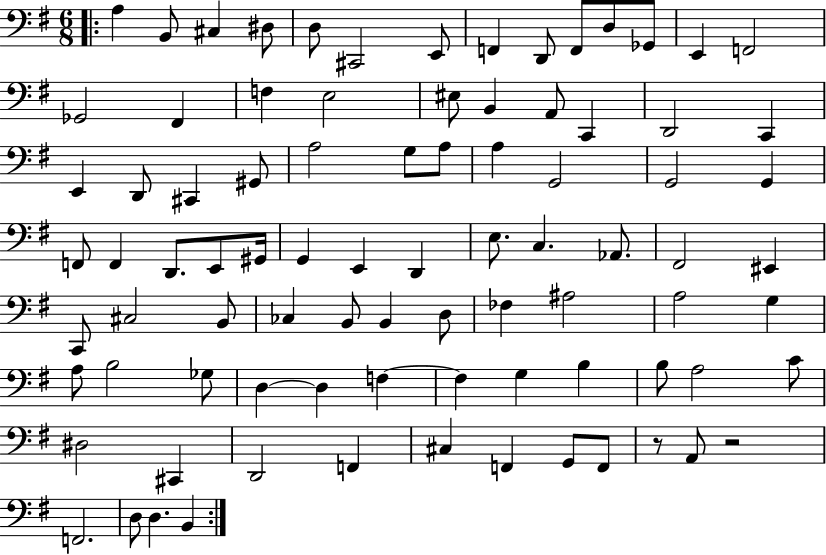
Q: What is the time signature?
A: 6/8